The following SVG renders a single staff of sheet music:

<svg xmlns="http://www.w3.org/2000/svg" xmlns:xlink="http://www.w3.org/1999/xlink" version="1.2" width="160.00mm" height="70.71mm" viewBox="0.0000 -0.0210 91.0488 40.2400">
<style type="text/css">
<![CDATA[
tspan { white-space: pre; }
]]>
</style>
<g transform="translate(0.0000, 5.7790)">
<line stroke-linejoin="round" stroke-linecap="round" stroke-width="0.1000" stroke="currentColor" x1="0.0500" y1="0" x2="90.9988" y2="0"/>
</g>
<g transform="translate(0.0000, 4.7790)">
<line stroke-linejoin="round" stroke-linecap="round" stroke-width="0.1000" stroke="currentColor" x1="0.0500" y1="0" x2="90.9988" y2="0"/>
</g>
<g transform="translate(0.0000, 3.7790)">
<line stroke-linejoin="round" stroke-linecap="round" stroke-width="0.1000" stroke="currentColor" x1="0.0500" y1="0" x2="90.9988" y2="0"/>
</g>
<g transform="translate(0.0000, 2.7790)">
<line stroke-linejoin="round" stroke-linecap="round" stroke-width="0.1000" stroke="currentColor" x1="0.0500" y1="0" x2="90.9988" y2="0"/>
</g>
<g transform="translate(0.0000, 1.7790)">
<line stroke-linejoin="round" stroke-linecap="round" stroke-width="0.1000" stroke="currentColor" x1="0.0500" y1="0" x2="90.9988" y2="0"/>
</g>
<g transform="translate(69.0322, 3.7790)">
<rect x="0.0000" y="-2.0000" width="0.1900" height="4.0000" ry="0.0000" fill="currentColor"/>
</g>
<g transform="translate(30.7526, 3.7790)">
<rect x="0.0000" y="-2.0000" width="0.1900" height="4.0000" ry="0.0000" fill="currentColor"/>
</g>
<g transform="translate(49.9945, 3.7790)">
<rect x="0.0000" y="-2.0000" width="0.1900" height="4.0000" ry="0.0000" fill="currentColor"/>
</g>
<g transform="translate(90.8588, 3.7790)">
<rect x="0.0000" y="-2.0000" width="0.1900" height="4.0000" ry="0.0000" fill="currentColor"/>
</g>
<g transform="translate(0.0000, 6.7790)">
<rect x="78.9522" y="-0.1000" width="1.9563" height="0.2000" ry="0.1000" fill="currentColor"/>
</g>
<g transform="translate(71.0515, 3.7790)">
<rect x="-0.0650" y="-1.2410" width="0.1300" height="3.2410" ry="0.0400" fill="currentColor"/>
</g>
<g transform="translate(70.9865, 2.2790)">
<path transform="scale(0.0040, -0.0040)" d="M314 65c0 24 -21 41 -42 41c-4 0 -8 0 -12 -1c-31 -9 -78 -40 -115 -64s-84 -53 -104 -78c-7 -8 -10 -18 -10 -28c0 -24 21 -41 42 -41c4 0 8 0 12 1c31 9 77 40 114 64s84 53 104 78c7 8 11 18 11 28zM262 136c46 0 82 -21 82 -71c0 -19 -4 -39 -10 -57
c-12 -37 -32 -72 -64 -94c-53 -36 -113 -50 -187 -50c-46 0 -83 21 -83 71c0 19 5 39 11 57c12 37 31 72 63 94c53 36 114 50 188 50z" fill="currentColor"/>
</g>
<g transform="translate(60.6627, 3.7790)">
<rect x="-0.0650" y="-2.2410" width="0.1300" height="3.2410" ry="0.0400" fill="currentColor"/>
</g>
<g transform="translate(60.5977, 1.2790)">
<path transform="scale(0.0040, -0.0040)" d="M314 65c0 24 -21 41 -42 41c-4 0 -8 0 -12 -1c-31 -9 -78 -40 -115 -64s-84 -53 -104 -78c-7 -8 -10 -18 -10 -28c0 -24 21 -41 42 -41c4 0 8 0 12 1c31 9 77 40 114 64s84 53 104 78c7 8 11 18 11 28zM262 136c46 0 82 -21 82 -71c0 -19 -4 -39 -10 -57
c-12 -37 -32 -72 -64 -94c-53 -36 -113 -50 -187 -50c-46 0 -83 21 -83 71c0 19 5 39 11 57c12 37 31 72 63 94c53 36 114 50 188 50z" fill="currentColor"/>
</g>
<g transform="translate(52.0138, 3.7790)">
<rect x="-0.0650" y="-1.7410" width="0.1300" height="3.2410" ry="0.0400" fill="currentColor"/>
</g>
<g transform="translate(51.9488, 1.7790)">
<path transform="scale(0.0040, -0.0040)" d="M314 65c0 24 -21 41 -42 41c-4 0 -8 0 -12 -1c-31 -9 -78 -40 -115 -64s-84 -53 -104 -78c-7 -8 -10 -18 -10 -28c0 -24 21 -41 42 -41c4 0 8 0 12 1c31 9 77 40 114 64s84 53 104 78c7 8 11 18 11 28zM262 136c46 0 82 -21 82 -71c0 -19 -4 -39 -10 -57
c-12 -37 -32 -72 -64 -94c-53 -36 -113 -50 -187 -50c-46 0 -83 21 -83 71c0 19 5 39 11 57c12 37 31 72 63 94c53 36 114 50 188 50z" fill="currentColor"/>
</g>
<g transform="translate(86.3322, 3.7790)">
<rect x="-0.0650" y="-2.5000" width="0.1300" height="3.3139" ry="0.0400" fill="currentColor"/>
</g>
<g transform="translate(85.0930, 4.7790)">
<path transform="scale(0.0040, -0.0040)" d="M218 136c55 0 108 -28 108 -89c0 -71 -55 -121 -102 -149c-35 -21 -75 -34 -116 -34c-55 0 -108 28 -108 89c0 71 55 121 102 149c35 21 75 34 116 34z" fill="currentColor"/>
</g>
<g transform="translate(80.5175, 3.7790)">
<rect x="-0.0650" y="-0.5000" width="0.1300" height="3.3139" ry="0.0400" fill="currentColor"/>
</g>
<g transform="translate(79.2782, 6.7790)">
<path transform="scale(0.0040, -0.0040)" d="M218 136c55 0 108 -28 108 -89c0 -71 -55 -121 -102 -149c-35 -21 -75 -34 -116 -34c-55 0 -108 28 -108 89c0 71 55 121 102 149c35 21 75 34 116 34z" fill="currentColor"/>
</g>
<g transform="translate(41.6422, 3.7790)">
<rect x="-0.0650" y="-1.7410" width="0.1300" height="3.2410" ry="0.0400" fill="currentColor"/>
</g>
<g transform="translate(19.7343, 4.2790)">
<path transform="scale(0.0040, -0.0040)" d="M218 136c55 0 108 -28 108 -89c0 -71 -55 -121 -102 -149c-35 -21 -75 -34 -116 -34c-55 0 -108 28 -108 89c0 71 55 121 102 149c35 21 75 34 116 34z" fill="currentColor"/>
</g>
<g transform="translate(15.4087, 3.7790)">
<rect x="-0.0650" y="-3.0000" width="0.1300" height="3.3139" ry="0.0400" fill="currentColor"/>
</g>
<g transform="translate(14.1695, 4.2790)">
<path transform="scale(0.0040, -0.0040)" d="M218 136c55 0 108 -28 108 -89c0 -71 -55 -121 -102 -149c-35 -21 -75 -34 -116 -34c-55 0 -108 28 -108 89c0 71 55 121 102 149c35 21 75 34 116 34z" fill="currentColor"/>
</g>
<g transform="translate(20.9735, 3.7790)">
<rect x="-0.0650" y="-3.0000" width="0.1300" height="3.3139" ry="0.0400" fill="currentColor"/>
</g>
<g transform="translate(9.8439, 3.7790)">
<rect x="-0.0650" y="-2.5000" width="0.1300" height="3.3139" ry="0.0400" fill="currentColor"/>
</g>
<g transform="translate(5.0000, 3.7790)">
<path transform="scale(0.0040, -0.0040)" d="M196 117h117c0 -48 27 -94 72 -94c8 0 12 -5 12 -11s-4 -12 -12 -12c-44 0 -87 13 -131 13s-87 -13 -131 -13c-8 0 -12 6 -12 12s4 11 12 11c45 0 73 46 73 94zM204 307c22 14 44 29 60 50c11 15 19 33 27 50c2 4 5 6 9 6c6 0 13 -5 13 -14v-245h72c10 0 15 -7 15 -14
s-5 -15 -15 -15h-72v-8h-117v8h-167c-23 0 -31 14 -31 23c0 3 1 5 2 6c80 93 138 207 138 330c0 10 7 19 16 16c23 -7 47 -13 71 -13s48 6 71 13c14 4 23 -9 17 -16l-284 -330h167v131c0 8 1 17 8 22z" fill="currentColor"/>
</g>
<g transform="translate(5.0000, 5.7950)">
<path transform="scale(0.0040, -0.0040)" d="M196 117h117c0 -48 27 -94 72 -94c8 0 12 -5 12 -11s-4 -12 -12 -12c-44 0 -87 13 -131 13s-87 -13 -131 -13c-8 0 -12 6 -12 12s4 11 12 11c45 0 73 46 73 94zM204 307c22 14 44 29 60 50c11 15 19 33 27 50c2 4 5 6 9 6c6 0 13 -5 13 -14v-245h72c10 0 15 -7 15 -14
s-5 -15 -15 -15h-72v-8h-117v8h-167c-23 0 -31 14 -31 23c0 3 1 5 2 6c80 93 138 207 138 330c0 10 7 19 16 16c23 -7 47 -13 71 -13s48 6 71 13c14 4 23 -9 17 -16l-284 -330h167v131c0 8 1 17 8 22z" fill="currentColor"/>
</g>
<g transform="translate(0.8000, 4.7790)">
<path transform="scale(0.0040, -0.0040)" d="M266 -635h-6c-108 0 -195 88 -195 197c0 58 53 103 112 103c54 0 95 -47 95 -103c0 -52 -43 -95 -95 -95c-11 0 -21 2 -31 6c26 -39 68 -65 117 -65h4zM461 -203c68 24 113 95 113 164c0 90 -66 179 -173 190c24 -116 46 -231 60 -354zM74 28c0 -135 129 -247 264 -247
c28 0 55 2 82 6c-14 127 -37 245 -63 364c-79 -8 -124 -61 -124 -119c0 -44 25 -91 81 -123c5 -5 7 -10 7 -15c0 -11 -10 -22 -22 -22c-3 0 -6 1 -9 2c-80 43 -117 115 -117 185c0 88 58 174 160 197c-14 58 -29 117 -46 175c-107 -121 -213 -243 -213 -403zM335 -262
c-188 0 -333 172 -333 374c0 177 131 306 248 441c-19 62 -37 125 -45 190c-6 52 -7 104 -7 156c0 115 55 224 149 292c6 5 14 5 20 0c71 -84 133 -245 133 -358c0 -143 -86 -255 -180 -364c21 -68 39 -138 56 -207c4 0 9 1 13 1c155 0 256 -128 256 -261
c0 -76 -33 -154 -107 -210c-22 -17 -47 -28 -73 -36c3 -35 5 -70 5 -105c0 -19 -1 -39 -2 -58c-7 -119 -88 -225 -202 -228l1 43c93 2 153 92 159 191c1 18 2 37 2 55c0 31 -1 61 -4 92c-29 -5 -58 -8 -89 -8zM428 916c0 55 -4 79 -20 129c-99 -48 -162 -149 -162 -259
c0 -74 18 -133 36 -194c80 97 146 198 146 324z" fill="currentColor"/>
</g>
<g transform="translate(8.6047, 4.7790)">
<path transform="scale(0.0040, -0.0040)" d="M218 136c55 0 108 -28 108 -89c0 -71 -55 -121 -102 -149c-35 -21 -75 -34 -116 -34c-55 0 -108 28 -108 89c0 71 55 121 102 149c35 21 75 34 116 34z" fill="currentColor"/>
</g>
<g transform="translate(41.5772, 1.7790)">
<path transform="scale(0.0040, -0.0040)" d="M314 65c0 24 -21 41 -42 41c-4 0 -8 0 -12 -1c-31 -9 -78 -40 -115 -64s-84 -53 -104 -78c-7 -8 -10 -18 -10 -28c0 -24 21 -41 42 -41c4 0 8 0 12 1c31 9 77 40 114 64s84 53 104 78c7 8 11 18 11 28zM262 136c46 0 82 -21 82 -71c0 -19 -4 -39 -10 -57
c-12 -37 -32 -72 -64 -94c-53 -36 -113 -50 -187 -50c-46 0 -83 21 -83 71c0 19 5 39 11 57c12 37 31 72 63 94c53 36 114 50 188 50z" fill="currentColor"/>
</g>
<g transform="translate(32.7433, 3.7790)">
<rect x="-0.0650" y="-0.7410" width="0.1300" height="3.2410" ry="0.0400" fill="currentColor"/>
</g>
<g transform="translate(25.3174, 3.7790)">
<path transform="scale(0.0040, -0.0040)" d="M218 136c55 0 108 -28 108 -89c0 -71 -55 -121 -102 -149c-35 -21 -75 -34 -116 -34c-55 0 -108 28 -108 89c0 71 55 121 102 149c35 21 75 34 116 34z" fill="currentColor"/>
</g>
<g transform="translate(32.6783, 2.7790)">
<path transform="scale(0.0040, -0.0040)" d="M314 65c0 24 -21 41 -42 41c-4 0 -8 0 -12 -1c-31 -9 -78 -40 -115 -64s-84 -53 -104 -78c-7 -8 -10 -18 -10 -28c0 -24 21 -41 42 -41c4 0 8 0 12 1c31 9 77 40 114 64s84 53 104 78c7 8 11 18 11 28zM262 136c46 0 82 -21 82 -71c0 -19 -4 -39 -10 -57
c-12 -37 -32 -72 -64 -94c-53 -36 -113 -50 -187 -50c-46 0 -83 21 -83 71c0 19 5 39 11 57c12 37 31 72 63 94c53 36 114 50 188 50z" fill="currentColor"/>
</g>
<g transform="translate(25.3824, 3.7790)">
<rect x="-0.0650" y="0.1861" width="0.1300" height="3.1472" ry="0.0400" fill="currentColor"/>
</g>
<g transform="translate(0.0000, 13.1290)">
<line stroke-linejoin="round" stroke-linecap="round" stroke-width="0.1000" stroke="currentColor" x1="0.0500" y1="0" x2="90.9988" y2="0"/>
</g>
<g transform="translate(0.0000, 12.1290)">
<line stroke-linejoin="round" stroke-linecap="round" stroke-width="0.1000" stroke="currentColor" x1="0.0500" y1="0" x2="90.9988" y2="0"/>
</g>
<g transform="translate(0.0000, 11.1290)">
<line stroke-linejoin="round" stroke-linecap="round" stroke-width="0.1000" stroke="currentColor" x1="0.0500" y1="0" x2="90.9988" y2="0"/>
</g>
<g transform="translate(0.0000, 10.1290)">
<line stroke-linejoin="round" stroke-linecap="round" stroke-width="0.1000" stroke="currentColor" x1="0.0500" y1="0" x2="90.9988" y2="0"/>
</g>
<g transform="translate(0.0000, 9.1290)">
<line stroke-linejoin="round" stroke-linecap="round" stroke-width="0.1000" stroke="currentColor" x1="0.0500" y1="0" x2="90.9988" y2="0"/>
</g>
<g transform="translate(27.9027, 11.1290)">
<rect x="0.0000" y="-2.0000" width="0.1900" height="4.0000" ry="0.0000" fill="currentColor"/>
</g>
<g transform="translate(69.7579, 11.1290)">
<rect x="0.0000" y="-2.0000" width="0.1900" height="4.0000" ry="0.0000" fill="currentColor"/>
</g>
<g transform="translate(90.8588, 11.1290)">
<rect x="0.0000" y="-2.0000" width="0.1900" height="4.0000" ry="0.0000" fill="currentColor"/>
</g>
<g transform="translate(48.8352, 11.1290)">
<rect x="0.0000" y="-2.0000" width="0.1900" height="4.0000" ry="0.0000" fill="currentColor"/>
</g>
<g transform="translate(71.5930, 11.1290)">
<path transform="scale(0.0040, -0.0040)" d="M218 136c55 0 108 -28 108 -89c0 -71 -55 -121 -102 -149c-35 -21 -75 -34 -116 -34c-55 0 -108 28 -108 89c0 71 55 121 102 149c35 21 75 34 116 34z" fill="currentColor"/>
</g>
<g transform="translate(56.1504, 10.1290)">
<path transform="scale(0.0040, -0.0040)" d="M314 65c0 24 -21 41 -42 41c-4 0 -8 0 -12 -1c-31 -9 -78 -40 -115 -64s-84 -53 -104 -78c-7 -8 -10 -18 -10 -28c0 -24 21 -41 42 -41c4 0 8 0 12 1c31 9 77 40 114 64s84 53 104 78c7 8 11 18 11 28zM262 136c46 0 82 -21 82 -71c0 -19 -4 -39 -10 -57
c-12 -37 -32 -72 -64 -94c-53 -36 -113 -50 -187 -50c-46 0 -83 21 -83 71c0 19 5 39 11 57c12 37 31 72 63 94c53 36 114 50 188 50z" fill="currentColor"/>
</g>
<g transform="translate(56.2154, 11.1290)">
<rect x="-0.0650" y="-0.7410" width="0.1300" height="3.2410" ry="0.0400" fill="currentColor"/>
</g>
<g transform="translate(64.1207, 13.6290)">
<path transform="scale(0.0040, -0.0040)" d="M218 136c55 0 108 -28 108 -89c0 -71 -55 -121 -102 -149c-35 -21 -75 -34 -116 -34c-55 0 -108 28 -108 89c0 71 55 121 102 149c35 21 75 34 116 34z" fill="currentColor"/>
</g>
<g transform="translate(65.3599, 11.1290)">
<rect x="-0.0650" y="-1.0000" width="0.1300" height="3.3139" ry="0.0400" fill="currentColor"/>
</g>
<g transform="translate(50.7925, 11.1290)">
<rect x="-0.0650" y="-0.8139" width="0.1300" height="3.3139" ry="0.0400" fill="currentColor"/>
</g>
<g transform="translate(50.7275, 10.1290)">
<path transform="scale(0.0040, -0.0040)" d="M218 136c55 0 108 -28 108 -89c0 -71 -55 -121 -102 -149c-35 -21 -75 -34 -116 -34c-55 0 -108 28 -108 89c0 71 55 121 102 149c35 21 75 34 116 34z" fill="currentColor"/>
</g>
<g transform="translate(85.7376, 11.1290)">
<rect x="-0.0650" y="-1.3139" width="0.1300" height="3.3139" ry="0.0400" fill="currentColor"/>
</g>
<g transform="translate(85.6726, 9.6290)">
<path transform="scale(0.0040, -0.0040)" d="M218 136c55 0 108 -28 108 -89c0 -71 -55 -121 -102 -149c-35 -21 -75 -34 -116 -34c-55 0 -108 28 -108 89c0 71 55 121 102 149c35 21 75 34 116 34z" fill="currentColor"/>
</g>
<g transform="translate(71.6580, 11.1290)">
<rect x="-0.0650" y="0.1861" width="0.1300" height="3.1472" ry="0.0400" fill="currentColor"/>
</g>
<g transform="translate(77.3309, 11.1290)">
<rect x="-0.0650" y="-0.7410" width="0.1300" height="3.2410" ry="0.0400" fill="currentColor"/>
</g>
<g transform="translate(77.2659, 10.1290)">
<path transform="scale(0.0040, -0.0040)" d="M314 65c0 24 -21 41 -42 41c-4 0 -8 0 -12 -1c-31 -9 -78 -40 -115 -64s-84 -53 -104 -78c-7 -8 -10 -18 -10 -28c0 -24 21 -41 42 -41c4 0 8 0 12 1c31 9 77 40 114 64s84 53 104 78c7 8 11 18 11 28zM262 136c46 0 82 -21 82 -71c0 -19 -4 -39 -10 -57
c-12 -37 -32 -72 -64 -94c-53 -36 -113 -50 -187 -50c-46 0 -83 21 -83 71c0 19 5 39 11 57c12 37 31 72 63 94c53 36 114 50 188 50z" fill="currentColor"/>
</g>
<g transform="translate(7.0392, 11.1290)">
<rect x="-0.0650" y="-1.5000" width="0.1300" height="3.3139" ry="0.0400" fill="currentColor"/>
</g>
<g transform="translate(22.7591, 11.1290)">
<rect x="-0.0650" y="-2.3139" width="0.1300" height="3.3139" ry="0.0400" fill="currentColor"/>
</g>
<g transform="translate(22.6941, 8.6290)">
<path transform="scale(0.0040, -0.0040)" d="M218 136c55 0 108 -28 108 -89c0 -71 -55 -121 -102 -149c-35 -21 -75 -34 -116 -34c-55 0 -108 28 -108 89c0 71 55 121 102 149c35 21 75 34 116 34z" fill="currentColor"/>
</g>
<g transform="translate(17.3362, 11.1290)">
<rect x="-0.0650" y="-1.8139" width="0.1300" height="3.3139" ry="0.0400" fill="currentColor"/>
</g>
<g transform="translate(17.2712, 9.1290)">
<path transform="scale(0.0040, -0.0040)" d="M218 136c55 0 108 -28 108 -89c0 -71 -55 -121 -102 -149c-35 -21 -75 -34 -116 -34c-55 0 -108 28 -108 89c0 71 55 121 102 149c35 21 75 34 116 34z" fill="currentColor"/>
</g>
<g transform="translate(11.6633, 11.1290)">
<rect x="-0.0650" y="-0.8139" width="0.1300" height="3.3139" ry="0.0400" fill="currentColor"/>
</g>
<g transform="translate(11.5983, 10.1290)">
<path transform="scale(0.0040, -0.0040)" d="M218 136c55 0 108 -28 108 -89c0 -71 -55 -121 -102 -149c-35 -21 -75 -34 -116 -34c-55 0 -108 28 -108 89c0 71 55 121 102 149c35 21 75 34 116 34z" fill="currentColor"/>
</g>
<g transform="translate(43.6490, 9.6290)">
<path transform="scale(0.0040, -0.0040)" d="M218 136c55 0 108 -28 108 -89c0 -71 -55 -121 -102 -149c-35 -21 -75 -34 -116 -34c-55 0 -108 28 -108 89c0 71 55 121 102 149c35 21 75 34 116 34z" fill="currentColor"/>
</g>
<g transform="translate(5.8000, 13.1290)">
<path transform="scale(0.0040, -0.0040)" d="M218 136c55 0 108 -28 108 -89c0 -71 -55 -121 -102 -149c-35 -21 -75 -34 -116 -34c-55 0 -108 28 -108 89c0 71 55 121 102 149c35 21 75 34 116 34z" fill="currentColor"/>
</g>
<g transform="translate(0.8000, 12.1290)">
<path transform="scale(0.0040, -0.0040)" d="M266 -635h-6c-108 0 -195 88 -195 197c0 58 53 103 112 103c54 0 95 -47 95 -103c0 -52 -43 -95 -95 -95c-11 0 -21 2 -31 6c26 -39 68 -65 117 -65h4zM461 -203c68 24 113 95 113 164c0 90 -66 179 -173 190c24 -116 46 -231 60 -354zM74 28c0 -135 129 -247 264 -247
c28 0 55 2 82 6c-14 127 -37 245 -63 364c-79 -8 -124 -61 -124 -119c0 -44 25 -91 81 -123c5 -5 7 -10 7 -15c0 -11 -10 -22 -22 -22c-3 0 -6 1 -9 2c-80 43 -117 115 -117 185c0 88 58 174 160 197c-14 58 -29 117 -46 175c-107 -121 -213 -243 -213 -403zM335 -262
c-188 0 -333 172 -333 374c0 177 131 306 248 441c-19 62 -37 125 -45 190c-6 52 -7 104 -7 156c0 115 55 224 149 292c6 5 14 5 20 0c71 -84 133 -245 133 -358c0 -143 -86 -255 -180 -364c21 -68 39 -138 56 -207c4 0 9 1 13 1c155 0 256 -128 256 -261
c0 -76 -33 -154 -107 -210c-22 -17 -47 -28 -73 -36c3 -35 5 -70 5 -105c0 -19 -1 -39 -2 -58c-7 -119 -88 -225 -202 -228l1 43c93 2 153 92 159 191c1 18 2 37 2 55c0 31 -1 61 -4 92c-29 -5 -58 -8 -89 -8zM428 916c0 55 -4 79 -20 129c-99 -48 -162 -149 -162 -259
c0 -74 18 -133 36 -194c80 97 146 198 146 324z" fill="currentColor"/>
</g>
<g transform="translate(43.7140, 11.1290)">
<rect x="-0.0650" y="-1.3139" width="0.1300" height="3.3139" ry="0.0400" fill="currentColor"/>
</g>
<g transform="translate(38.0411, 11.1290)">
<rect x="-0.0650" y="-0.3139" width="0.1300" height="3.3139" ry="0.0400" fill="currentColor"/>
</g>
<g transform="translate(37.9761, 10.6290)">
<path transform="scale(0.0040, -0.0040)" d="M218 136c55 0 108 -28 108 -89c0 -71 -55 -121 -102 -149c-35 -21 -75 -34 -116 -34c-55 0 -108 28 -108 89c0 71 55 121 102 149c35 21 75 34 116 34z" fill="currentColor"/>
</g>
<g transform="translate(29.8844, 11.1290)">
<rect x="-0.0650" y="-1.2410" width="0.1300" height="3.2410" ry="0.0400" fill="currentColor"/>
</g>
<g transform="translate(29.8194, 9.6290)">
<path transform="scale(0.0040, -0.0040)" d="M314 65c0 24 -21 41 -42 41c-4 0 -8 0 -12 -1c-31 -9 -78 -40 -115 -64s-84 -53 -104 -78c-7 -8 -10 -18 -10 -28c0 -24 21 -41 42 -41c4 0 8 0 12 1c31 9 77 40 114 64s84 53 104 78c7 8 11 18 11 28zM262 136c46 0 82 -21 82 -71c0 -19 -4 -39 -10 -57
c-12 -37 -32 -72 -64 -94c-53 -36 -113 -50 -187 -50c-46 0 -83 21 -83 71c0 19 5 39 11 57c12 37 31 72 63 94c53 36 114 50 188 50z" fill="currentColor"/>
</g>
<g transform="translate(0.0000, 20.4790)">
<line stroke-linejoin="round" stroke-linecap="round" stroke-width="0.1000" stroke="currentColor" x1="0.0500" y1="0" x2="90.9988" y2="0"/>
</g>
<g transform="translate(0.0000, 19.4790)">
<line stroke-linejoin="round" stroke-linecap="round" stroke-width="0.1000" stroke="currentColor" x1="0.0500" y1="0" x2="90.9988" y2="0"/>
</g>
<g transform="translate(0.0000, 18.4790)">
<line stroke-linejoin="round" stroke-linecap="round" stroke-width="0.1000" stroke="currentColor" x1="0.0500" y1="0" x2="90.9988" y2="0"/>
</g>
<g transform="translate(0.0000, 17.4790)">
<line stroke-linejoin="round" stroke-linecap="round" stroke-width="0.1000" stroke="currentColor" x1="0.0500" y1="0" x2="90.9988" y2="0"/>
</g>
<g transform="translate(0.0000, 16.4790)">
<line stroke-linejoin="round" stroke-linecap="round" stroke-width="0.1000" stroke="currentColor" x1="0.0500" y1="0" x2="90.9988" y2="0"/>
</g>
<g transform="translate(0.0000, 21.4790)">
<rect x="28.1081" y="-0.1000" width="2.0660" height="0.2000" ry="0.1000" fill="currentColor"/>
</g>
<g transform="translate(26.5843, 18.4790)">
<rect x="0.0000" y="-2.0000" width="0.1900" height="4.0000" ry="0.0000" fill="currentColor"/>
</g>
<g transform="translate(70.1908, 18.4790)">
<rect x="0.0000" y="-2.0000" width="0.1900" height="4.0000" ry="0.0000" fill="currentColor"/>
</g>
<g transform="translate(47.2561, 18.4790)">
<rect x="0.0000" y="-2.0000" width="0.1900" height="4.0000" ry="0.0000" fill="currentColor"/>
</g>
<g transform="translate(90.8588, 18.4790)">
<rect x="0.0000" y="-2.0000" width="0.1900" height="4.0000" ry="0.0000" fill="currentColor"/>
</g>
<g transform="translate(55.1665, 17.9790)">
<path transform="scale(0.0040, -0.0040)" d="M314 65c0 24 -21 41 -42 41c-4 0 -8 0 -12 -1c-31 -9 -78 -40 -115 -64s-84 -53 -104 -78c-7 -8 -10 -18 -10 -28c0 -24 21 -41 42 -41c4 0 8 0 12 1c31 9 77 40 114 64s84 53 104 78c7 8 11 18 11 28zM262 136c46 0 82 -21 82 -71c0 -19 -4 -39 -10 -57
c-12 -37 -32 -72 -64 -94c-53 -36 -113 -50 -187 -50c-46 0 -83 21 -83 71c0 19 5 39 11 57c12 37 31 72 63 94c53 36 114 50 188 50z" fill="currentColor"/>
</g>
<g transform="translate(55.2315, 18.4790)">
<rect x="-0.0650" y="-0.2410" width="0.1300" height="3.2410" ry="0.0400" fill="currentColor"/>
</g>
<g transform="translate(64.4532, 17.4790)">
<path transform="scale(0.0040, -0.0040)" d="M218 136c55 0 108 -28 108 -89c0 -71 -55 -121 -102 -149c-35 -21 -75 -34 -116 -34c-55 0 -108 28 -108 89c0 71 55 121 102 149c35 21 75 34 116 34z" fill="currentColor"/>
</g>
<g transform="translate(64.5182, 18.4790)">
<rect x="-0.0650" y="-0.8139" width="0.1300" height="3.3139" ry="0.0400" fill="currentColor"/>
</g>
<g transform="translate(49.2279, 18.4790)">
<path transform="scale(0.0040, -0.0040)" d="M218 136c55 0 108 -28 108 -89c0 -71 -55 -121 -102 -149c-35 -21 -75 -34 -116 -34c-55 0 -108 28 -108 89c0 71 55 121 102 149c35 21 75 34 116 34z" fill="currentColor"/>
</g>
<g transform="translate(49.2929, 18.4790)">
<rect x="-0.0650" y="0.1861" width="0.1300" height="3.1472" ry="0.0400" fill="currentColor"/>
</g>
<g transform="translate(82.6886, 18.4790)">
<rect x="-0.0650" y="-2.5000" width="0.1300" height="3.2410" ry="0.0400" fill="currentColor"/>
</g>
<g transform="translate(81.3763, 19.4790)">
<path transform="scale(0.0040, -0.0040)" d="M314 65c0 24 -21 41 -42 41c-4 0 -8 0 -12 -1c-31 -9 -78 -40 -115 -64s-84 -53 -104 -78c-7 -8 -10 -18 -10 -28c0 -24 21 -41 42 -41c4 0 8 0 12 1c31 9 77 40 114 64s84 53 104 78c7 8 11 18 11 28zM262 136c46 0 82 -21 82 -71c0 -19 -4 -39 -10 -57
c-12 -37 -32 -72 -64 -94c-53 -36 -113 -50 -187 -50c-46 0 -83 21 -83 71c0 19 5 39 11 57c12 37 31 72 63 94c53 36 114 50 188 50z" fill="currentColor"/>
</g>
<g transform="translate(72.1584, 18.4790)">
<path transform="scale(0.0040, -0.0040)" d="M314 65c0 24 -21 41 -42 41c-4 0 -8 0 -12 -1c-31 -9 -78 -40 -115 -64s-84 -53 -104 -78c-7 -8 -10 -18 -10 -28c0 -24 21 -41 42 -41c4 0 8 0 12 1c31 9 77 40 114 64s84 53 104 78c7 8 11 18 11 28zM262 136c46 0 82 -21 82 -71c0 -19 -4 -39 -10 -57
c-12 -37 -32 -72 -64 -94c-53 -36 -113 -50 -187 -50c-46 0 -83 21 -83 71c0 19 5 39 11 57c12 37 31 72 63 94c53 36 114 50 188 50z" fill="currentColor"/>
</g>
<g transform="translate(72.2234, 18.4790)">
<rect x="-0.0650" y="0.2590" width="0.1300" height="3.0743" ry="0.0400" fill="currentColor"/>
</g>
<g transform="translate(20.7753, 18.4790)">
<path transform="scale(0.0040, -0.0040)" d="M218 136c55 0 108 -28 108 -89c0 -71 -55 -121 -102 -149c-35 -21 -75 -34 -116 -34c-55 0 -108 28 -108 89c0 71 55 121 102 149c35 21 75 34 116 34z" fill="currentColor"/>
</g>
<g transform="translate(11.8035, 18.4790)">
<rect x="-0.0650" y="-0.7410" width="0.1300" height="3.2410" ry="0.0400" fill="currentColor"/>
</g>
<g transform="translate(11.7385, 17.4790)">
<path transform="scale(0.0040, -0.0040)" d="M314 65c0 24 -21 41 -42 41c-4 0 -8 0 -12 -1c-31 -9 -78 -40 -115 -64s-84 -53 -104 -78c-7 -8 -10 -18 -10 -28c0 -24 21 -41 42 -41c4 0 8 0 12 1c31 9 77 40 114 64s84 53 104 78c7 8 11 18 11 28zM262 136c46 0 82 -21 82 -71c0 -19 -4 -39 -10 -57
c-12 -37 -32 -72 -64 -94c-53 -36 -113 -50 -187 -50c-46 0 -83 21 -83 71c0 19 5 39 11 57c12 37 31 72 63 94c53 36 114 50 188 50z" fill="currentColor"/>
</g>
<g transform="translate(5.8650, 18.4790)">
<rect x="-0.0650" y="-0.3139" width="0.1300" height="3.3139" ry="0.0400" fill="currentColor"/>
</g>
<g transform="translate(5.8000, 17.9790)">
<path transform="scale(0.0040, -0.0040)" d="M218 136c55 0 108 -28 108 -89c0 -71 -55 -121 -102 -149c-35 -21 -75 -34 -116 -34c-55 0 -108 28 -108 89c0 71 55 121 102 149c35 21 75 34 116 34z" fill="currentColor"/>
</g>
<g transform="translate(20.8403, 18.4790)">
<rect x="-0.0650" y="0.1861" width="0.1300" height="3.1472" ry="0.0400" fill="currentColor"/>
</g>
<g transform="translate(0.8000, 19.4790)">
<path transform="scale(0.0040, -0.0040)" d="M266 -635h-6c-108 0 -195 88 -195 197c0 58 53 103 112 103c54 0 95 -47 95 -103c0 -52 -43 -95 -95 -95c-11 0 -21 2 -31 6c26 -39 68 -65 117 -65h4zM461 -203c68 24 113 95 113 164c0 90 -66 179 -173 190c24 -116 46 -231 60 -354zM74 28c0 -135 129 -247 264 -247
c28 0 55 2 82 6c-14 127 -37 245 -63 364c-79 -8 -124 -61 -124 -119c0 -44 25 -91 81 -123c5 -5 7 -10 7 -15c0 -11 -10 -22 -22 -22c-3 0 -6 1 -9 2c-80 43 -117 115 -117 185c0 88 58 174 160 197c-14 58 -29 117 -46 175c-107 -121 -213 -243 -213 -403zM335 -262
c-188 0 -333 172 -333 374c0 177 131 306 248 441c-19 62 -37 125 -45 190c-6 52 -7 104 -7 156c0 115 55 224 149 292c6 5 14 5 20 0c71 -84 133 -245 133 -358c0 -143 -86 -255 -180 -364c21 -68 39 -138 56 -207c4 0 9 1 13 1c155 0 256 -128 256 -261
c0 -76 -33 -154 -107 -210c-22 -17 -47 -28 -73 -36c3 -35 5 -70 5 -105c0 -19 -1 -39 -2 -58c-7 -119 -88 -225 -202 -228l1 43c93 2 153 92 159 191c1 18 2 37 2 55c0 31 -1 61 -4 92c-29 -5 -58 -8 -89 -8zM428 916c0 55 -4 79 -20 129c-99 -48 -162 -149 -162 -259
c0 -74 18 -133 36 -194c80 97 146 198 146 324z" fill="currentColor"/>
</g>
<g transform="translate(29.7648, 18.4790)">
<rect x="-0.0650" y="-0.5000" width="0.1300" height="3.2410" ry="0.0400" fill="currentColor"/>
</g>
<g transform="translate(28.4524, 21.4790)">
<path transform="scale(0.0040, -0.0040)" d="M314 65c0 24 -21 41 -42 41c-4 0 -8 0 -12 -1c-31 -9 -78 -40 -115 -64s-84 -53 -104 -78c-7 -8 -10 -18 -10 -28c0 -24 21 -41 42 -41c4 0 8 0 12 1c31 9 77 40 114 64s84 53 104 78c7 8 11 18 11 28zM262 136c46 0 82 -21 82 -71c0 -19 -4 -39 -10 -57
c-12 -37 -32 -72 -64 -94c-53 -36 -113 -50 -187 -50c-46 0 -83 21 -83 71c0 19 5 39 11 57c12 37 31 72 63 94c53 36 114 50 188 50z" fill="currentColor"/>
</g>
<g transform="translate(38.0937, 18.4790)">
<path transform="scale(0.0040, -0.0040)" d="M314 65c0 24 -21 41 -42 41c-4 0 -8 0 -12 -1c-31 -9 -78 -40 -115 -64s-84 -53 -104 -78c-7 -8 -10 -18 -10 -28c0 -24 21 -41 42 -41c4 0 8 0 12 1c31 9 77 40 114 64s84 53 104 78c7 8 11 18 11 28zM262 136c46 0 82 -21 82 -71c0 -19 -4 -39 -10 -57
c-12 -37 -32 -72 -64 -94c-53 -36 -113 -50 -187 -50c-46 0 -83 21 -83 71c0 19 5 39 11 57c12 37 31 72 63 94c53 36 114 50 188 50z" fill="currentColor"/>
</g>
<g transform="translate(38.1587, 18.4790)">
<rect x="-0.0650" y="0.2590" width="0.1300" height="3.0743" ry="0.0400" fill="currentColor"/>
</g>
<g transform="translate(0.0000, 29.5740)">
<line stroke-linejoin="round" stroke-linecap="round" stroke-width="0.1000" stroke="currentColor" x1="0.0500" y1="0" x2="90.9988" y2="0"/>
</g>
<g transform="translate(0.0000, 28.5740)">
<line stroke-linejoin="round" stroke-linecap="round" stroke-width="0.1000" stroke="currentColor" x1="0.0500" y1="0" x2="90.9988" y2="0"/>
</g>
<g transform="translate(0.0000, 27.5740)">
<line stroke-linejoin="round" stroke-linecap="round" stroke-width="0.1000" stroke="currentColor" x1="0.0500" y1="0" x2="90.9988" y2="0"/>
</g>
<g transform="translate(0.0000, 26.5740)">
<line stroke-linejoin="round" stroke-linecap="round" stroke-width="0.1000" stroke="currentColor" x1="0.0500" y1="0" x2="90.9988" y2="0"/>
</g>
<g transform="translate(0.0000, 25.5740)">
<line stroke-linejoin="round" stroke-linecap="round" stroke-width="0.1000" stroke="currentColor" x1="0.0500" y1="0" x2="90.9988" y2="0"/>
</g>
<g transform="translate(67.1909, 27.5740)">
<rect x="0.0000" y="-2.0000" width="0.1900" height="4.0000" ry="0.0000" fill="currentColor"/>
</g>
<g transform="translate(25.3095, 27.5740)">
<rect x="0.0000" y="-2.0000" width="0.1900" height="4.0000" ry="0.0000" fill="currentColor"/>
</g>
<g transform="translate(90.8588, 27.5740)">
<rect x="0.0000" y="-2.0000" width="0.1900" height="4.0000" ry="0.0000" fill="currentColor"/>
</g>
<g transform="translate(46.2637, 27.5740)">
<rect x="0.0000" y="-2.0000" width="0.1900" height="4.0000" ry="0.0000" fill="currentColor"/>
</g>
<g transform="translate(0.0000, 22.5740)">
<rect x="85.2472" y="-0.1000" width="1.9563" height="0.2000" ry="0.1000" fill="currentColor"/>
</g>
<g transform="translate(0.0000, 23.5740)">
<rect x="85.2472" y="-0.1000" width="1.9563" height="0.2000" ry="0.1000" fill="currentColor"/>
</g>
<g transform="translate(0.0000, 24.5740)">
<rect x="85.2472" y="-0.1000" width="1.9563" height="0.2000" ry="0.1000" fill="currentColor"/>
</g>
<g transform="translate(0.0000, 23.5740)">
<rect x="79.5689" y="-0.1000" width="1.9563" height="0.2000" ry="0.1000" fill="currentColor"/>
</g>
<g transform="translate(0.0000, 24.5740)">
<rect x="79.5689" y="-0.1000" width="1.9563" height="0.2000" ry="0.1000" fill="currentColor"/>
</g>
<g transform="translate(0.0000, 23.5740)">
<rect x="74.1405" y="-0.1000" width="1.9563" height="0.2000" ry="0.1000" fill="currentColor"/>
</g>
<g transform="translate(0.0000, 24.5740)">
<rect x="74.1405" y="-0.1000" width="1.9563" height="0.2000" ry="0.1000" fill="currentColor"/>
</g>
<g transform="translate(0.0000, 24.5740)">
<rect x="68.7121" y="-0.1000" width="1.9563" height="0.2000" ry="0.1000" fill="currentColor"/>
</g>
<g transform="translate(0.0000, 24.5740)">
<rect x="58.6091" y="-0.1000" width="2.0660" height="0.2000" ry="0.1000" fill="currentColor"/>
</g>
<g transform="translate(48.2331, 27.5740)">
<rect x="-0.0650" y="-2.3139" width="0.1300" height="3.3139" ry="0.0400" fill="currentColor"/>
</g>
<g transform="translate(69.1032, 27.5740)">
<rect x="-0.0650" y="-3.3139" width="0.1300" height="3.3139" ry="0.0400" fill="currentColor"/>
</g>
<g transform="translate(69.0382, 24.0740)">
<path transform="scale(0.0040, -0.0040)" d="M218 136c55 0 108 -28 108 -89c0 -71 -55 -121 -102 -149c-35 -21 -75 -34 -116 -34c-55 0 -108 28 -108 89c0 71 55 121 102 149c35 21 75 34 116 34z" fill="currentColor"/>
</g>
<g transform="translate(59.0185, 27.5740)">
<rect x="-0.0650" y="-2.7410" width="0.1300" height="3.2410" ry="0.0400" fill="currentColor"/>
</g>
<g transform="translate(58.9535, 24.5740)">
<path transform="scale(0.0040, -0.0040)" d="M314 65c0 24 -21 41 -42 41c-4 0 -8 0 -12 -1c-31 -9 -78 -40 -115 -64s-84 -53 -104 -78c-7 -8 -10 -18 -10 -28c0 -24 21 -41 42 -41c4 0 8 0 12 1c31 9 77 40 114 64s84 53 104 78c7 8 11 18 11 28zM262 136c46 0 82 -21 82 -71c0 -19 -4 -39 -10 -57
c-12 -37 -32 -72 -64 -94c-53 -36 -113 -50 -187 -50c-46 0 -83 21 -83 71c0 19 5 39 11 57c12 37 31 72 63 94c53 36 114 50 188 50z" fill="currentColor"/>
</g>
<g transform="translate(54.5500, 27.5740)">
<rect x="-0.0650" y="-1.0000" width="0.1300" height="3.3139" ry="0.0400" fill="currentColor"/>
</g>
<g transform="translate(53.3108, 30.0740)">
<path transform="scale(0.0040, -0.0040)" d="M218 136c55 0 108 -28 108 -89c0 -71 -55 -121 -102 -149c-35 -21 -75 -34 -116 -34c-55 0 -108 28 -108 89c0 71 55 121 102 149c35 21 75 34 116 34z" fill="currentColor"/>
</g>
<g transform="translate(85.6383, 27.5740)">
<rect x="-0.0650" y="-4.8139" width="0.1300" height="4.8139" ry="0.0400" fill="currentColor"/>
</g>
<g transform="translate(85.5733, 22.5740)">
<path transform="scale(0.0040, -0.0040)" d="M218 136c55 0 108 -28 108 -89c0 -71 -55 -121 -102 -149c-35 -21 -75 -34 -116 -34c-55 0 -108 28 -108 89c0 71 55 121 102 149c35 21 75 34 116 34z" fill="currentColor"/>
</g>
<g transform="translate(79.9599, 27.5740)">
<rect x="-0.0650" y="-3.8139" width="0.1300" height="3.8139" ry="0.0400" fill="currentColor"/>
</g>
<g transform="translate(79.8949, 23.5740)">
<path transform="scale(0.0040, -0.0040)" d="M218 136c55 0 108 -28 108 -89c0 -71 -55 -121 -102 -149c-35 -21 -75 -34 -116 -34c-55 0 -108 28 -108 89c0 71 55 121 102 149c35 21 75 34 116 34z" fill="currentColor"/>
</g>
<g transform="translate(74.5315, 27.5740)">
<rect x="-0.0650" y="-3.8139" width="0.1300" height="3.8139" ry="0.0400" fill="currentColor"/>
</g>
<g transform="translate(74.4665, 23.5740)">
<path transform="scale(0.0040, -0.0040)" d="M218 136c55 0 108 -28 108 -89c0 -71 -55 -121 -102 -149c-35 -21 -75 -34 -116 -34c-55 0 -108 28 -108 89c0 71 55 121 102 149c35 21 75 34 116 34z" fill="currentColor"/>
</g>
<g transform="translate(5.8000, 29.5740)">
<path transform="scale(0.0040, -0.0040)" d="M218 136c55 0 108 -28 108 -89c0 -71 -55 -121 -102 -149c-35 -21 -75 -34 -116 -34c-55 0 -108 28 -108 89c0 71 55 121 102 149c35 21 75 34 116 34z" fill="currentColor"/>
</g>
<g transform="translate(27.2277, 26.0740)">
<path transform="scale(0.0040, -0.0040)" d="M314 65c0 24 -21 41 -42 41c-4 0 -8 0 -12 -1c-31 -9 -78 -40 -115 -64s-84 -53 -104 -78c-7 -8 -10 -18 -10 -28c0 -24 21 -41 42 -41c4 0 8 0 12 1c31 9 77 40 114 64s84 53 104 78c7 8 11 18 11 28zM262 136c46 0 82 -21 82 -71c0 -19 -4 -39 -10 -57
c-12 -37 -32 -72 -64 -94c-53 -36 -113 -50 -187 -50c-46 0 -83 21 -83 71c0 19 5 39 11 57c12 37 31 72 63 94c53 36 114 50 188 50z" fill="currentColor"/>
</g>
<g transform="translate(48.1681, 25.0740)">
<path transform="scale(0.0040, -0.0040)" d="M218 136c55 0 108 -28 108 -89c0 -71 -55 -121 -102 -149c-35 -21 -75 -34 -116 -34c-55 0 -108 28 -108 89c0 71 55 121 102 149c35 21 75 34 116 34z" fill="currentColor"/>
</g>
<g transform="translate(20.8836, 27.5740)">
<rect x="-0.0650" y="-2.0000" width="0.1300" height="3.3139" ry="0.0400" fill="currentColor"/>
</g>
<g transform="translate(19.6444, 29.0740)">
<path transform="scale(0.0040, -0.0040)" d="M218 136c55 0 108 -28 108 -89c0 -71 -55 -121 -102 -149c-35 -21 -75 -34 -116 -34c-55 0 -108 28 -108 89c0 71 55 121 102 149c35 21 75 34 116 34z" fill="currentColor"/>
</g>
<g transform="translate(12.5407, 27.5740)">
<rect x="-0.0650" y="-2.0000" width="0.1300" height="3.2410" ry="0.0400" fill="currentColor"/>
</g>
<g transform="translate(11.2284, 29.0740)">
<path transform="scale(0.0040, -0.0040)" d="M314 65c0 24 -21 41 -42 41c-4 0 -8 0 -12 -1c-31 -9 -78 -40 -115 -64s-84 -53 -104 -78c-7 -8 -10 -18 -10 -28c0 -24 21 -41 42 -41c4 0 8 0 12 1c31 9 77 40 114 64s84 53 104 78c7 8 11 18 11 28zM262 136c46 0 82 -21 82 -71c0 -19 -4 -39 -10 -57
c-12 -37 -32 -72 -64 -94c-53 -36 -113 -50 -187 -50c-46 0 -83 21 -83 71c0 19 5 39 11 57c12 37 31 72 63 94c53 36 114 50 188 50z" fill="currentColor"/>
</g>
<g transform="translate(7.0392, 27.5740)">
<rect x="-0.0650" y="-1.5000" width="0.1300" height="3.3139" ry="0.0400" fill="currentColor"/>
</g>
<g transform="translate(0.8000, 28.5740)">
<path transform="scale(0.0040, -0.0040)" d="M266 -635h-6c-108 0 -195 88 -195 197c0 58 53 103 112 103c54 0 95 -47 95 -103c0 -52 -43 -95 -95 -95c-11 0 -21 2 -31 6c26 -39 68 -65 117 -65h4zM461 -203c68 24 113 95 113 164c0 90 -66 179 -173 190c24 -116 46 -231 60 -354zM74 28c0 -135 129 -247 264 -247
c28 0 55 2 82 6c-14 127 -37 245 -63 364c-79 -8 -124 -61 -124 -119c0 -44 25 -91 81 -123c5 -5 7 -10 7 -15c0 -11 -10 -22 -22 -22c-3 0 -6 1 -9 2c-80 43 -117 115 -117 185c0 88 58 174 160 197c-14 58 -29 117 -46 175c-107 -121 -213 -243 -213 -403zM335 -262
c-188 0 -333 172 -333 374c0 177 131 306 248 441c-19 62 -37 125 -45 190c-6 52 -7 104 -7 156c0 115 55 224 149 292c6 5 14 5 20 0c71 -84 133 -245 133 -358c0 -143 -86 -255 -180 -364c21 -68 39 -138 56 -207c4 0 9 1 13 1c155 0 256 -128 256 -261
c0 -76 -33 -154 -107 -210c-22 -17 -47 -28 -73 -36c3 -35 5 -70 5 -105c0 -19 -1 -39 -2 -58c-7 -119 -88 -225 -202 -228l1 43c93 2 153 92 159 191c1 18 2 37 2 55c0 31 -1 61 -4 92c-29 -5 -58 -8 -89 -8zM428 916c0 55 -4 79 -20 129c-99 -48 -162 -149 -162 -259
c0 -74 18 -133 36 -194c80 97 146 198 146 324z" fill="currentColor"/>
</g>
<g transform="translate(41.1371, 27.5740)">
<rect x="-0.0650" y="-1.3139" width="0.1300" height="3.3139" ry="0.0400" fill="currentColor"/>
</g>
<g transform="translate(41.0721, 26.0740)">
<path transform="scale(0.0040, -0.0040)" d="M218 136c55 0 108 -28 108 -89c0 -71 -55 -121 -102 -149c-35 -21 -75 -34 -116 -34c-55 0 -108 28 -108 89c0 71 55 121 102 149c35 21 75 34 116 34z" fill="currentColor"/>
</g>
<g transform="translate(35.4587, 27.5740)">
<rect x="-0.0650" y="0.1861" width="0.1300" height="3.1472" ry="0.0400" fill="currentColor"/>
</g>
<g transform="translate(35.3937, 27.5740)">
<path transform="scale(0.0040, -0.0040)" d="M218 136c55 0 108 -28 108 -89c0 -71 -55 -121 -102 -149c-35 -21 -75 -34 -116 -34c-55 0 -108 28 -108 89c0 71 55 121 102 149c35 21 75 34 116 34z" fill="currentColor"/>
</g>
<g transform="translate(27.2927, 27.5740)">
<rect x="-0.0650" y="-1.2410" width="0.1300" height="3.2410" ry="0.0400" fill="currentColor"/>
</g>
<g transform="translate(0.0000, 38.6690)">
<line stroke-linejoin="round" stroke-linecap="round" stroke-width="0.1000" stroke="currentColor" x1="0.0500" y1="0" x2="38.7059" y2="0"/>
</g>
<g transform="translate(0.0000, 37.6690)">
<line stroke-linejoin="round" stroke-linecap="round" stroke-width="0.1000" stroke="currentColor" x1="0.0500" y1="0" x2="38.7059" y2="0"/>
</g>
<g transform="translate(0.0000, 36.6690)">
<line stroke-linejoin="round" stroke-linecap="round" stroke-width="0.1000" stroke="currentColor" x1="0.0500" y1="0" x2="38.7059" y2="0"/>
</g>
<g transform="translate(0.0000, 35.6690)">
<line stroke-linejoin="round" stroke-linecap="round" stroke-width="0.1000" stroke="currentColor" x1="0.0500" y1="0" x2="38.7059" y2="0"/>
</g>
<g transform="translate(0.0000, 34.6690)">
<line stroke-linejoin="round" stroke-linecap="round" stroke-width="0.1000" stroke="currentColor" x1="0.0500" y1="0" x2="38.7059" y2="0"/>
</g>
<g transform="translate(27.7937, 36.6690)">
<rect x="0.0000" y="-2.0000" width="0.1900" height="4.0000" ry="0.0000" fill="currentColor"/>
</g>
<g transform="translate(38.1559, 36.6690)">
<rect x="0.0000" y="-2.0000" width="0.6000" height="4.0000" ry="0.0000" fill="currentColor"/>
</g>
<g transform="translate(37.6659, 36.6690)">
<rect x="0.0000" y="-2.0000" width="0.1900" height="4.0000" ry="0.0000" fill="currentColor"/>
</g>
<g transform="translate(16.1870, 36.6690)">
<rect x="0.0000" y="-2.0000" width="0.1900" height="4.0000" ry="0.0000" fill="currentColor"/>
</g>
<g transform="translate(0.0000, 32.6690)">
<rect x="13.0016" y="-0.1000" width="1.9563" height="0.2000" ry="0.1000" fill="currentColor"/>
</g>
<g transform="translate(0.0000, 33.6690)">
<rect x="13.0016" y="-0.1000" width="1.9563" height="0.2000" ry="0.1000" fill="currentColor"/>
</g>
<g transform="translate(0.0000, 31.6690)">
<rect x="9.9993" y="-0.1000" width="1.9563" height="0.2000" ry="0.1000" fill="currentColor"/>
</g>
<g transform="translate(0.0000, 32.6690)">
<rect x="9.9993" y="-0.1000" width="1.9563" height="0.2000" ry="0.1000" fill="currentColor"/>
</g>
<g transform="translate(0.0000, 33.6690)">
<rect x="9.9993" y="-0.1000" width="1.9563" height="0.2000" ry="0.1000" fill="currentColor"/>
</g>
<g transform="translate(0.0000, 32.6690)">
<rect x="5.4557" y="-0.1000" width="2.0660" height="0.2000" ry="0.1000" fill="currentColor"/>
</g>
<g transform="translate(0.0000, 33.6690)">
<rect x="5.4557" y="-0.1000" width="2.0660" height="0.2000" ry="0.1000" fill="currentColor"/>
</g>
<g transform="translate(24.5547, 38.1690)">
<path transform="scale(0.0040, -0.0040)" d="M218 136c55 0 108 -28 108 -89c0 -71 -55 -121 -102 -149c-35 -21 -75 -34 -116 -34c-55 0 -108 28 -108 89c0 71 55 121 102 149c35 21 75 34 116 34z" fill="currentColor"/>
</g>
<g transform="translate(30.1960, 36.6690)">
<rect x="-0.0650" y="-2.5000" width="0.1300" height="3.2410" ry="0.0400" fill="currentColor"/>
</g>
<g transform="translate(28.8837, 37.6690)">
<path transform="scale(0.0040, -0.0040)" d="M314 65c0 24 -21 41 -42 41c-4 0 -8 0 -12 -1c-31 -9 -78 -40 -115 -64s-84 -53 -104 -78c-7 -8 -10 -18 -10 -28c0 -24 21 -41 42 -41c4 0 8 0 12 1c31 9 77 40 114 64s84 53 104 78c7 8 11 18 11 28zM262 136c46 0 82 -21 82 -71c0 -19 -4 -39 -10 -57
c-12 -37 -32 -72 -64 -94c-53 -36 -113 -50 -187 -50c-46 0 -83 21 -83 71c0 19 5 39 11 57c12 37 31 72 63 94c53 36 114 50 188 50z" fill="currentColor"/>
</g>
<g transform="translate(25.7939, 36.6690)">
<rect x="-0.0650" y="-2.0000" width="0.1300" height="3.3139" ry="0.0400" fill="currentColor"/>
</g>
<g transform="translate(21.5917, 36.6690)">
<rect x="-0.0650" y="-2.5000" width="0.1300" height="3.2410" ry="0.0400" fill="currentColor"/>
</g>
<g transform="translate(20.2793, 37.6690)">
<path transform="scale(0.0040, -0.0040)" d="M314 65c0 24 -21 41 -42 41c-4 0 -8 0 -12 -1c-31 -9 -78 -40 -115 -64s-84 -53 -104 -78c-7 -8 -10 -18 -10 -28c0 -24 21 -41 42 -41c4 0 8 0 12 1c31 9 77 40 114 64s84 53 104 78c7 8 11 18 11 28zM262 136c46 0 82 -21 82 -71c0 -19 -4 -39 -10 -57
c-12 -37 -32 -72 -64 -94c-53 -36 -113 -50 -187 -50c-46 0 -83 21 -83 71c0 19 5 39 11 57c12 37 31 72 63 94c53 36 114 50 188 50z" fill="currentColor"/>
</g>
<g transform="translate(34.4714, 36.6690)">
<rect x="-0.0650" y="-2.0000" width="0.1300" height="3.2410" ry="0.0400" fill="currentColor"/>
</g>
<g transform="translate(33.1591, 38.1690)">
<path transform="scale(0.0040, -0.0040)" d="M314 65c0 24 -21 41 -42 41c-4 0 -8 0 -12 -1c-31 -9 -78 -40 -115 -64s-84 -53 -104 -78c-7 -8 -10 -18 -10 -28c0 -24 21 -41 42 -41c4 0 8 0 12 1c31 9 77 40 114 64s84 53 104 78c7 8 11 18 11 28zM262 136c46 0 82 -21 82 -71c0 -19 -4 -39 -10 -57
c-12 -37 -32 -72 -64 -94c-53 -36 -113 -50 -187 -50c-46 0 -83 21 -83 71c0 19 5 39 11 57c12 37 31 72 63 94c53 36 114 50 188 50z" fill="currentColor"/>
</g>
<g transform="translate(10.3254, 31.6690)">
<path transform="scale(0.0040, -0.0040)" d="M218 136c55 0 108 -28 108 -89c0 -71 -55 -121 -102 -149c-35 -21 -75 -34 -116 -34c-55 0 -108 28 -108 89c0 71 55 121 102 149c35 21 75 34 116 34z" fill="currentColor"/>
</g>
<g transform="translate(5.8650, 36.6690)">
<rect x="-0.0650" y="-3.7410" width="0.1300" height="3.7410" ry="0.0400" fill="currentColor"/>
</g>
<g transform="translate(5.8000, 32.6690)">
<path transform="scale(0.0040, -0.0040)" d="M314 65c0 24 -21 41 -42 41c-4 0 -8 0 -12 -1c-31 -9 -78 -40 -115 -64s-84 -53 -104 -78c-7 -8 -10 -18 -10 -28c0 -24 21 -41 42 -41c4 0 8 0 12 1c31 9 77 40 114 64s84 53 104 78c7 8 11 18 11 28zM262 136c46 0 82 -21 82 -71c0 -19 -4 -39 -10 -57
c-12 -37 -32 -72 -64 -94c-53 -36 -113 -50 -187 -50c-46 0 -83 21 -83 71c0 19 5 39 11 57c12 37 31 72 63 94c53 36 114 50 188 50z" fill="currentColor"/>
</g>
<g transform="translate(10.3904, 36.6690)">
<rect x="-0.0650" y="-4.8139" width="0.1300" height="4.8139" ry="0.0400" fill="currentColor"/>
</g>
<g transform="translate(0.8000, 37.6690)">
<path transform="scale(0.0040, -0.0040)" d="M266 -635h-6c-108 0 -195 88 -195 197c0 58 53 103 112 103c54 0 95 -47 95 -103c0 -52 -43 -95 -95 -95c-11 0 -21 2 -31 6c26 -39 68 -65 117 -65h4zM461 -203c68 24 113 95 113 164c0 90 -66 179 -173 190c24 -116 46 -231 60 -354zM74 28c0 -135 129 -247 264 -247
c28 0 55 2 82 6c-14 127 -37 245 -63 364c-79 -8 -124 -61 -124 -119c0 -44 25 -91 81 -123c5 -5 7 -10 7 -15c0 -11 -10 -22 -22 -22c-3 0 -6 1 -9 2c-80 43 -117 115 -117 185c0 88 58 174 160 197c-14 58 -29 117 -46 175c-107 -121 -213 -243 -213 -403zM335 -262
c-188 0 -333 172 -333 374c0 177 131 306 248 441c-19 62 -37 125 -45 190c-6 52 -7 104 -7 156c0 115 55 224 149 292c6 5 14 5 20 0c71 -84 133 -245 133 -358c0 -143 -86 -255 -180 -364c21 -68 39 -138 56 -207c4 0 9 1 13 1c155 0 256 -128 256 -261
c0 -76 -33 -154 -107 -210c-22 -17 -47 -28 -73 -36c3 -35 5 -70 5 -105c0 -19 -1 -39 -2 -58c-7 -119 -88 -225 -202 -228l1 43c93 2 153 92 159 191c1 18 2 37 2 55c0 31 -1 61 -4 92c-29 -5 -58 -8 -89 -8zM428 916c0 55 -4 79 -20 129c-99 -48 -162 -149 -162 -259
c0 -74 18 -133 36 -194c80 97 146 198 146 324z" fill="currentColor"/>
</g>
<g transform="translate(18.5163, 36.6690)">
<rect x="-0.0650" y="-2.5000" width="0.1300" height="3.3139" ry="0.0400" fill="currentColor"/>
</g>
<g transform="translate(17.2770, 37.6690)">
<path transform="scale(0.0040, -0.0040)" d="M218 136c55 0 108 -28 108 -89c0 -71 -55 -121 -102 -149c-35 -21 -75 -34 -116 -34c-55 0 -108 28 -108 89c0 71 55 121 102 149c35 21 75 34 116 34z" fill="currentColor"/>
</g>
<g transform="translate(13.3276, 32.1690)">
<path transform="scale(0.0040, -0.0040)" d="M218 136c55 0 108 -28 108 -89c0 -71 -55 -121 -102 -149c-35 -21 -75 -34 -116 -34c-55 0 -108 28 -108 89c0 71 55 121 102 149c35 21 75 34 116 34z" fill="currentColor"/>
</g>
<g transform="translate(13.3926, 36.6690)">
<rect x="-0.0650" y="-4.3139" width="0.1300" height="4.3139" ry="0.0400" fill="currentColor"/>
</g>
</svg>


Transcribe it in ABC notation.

X:1
T:
M:4/4
L:1/8
K:C
G2 A2 A2 B2 | d4 f4 | f4 g4 | e4 C2 G2 |
E2 d2 f2 g2 | e4 c2 e2 | d2 d4 D2 | B2 d4 e2 |
c2 d4 B2 | C4 B4 | B2 c4 d2 | B4 G4 |
E2 F4 F2 | e4 B2 e2 | g2 D2 a4 | b2 c'2 c'2 e'2 |
c'4 e'2 d'2 | G2 G4 F2 | G4 F4 |]